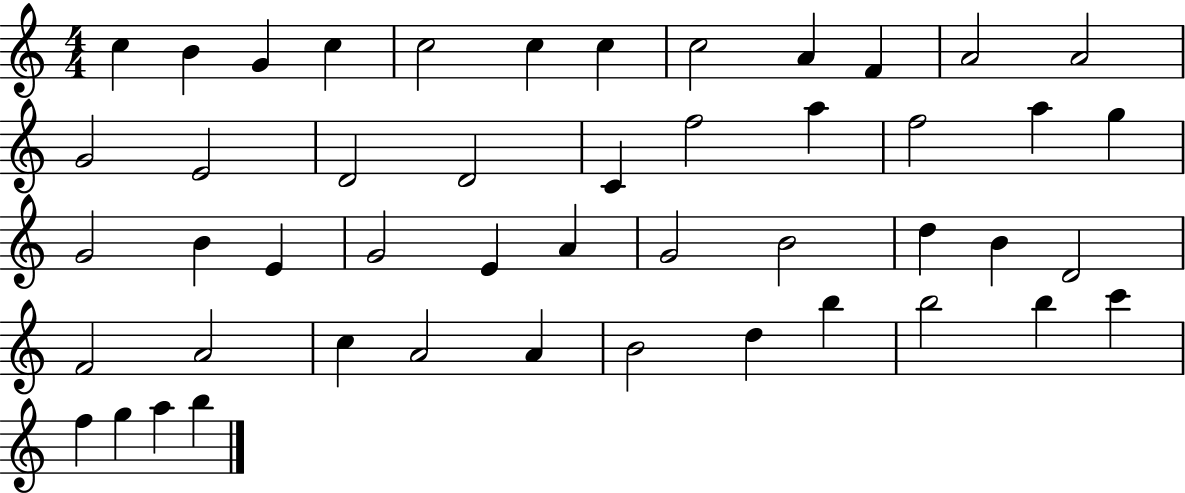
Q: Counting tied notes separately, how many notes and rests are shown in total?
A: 48